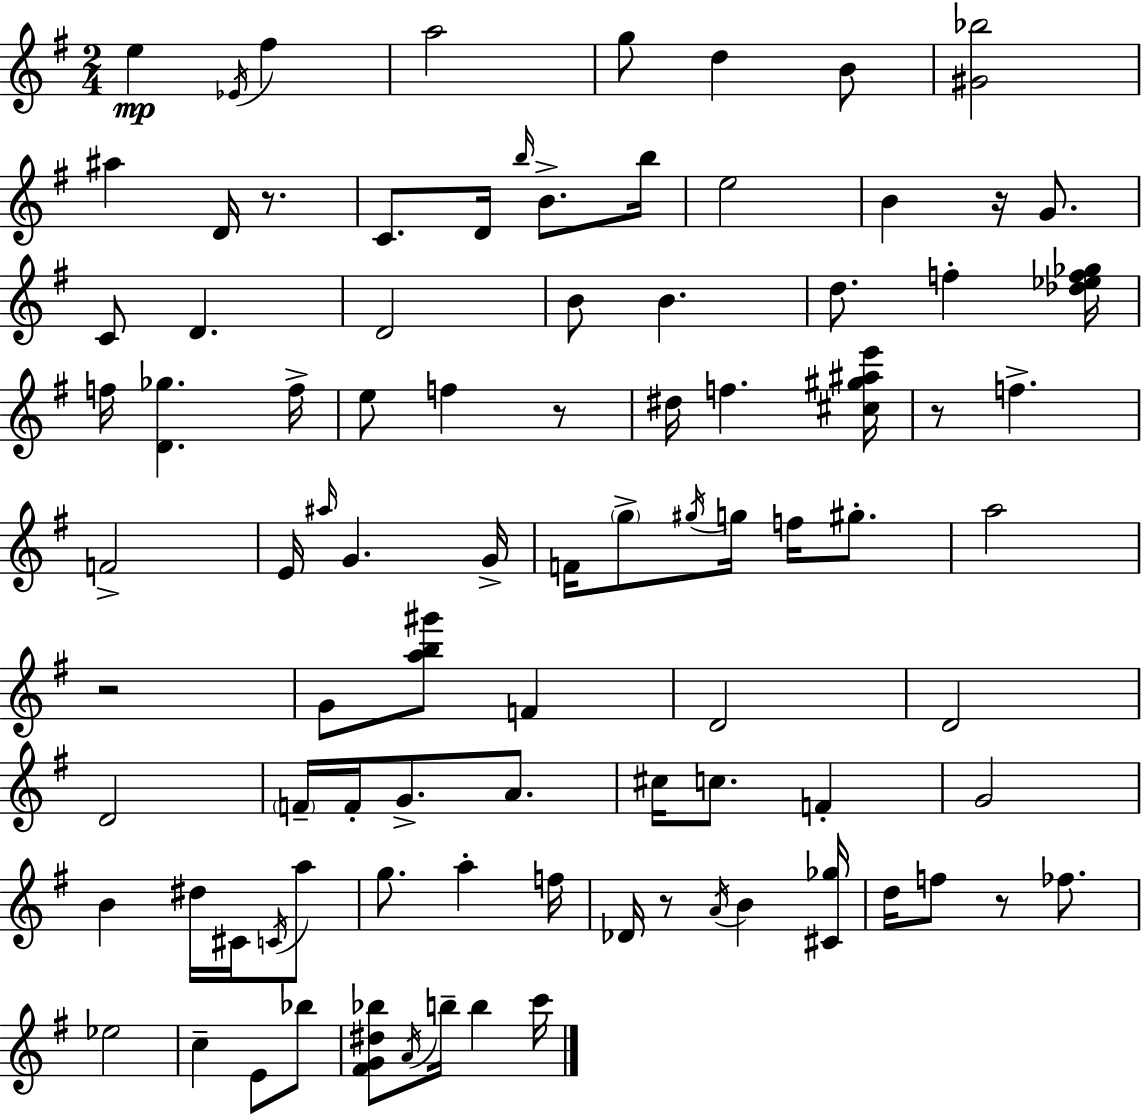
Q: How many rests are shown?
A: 7